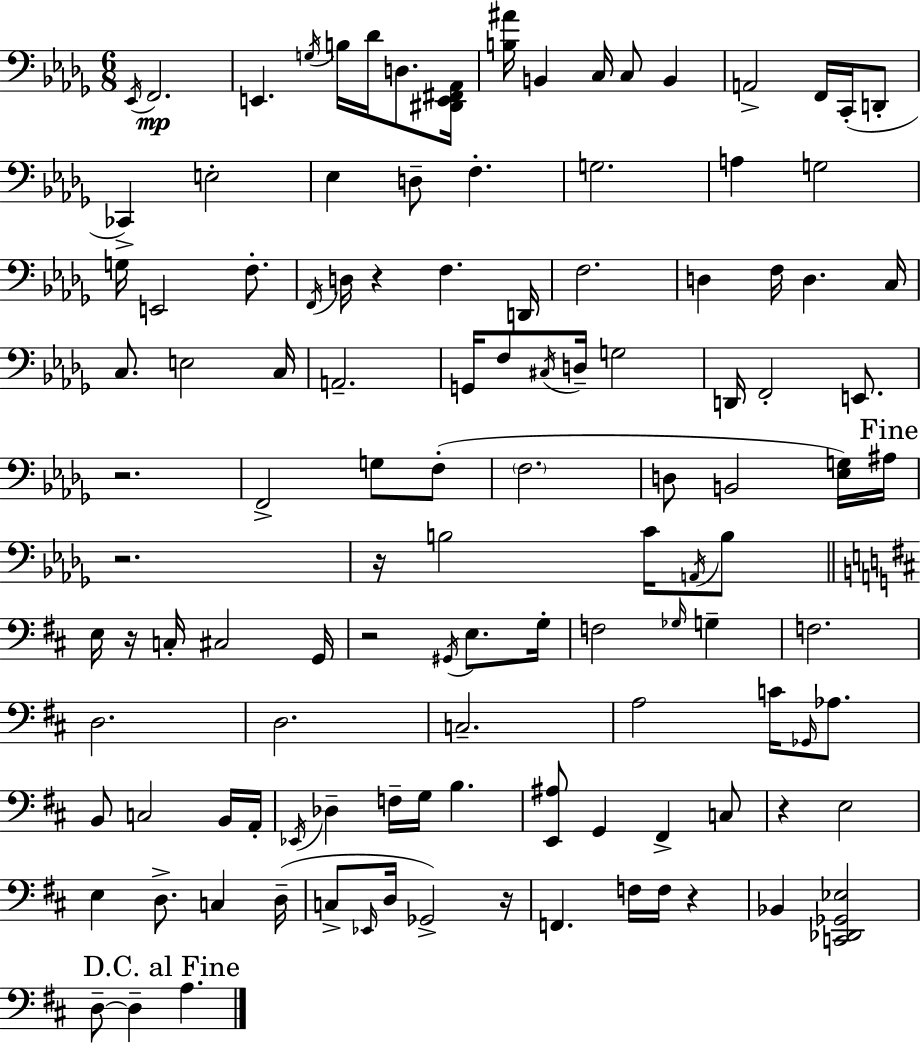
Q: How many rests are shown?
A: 9